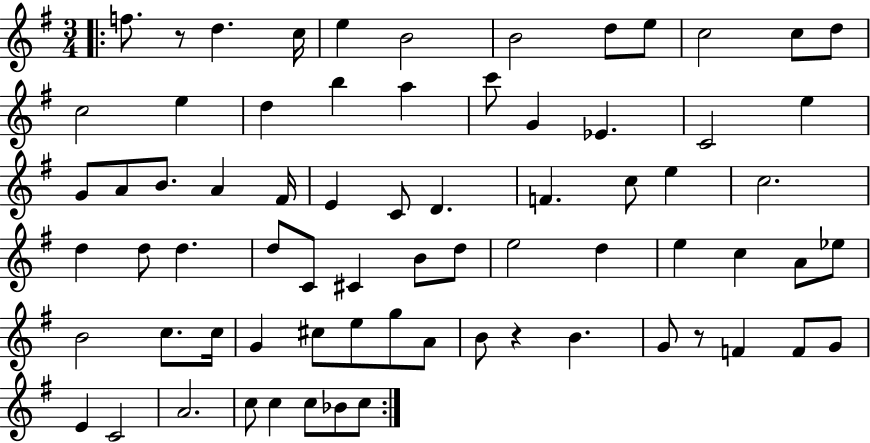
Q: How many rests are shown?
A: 3